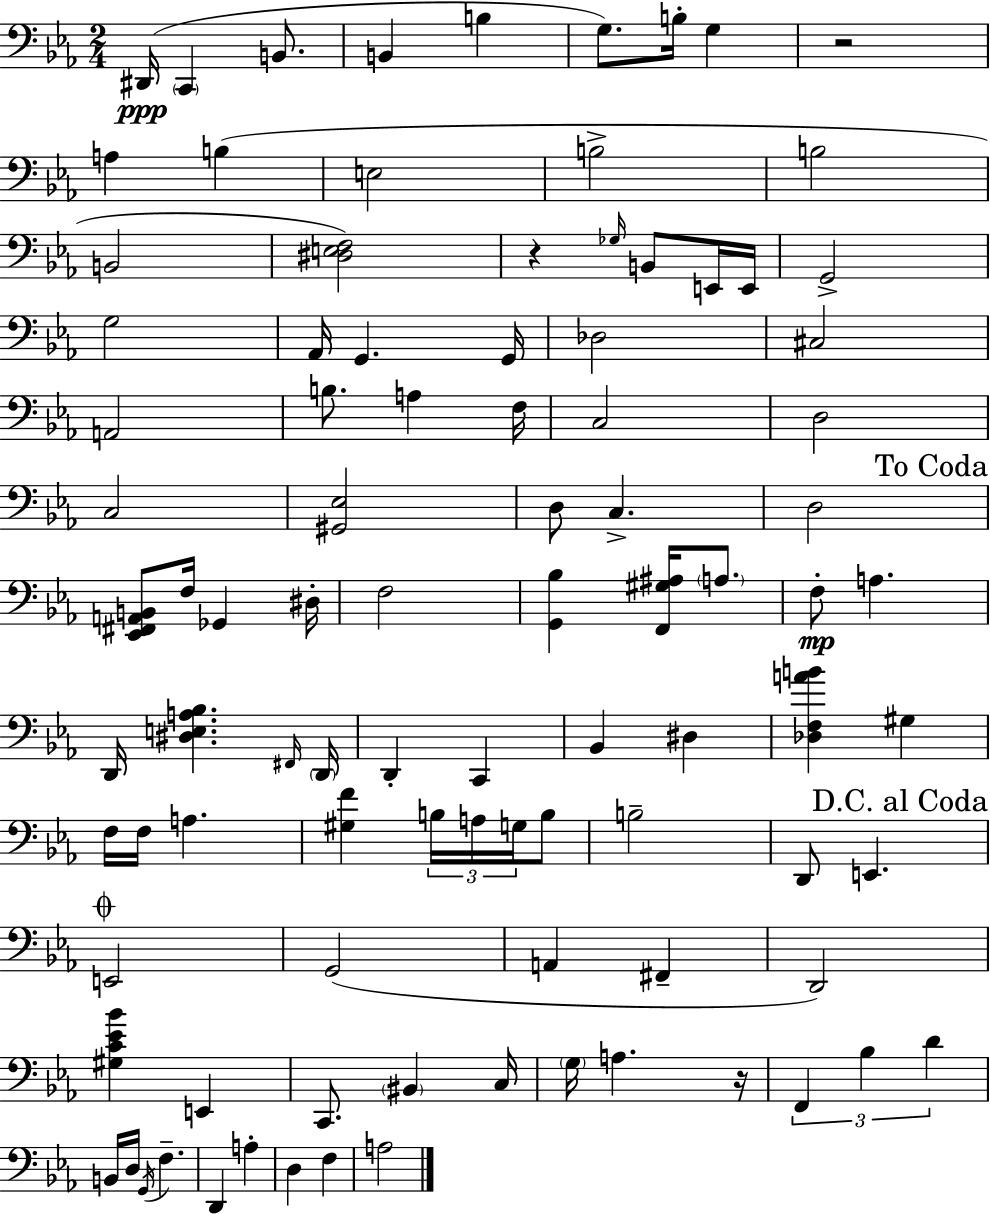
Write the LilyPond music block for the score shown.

{
  \clef bass
  \numericTimeSignature
  \time 2/4
  \key ees \major
  dis,16(\ppp \parenthesize c,4 b,8. | b,4 b4 | g8.) b16-. g4 | r2 | \break a4 b4( | e2 | b2-> | b2 | \break b,2 | <dis e f>2) | r4 \grace { ges16 } b,8 e,16 e,16 | g,2-> | \break g2 | aes,16 g,4. g,16 | des2 | cis2 | \break a,2 | b8. a4 f16 | c2 | d2 | \break c2 | <gis, ees>2 | d8 c4.-> | d2 | \break \once \override Score.RehearsalMark.break-visibility = #begin-of-line-invisible \once \override Score.RehearsalMark.self-alignment-X = #RIGHT \mark "To Coda" <ees, fis, a, b,>8 f16 ges,4 dis16-. | f2 | <g, bes>4 <f, gis ais>16 \parenthesize a8. | f8-.\mp a4. | \break d,16 <dis e a bes>4. \grace { fis,16 } \parenthesize d,16 | d,4-. c,4 | bes,4 dis4 | <des f a' b'>4 gis4 | \break f16 f16 a4. | <gis f'>4 \tuplet 3/2 { b16 a16 g16 } b8 | b2-- | d,8 e,4. | \break \once \override Score.RehearsalMark.break-visibility = #begin-of-line-invisible \once \override Score.RehearsalMark.self-alignment-X = #RIGHT \mark "D.C. al Coda" <>^\markup { \musicglyph "scripts.coda" } e,2 | g,2( | a,4 fis,4-- | d,2) | \break <gis c' ees' bes'>4 e,4 | c,8. \parenthesize bis,4 c16 | \parenthesize g16 a4. r16 | \tuplet 3/2 { f,4 bes4 d'4 } | \break b,16 d16 \acciaccatura { g,16 } f4.-- | d,4 a4-. | d4 f4 | a2 | \break \bar "|."
}